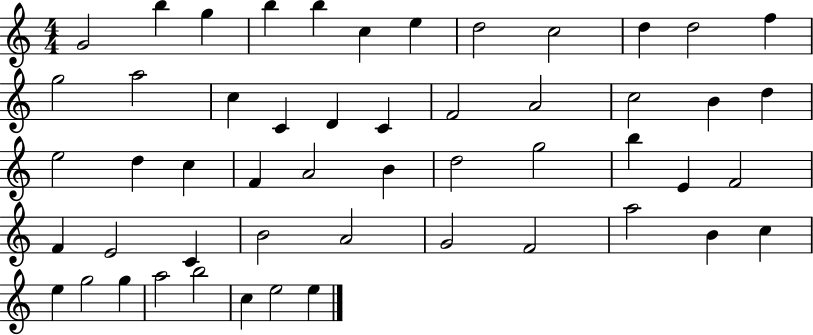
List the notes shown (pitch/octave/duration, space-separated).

G4/h B5/q G5/q B5/q B5/q C5/q E5/q D5/h C5/h D5/q D5/h F5/q G5/h A5/h C5/q C4/q D4/q C4/q F4/h A4/h C5/h B4/q D5/q E5/h D5/q C5/q F4/q A4/h B4/q D5/h G5/h B5/q E4/q F4/h F4/q E4/h C4/q B4/h A4/h G4/h F4/h A5/h B4/q C5/q E5/q G5/h G5/q A5/h B5/h C5/q E5/h E5/q